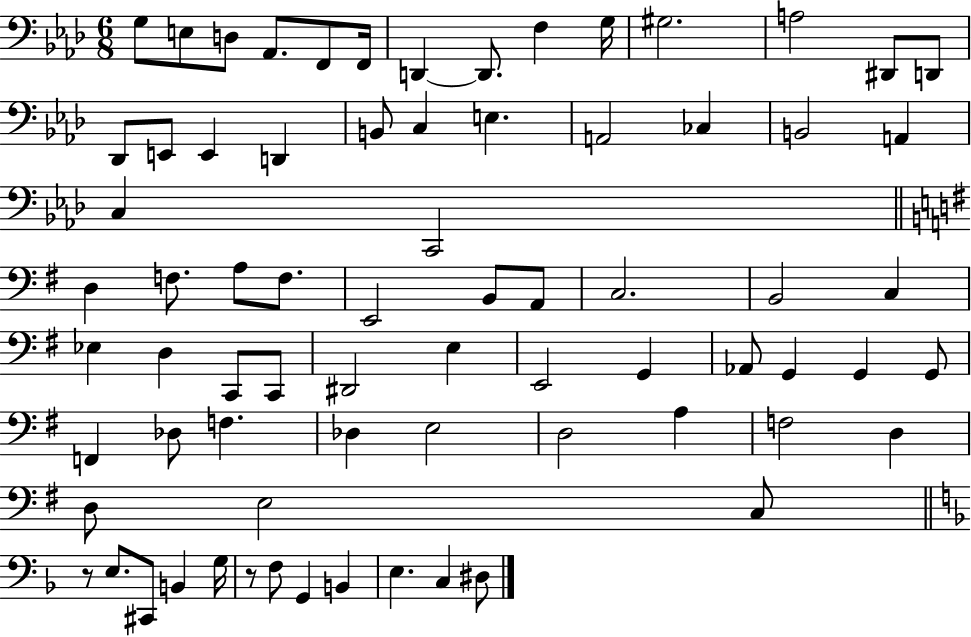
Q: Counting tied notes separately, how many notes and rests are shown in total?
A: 73